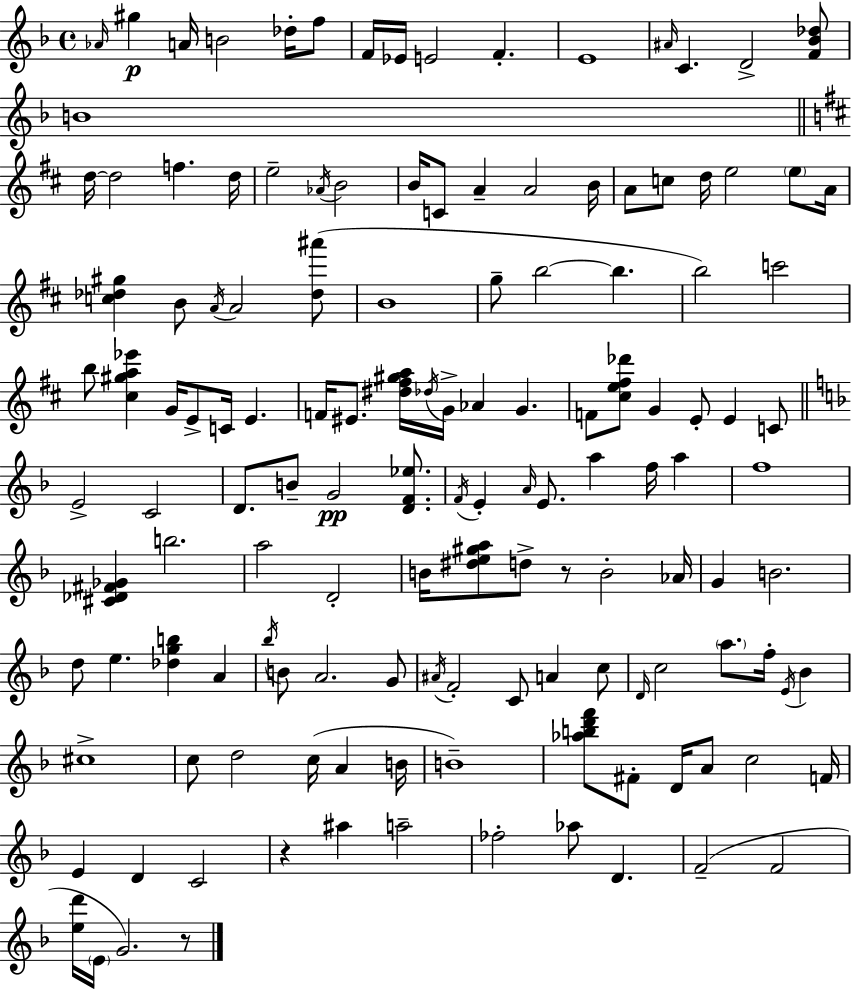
X:1
T:
M:C
L:1/8
K:Dm
{_A/2} !p!^g2 =A/2 =B4 ._d/2 f | F/2 _E/2 =E4 .F3 | E8 | {^A/2} C3 !accent!D4 [FB_d] |
=B8 ||
K:Bm
d/2- d4 =f3 d/2 | !tenuto!e4 {/_A/2} B4 | B/2 =C !tenuto!A2 A4 B/2 | A =c d/2 e4 e A/2 |
[=c_d^g]2 B {/A/2} A4 ([_d^a'] | B8 | !tenuto!g b4- b3 | b4) =c'4 |
b [c^ga_e']2 =G/2 !accent!=E =C/2 =E3 | =F/2 ^E3/2 [^d^f^ga]/2 {/_d/2} !accent!=G/2 _A2 =G3 | =F [ce^f_d'] G2 .E E2 =C ||
K:F
!accent!E4 C4 | D3/2 !tenuto!=B !pp!G4 [DF_e]3/2 | {/F/2} .E2 {A/2} E3/2 a2 f/2 a2 | f8 |
[^C_D^F_G]2 =b6 | a4 .D4 | =B/2 [^de^ga] !accent!=d z .=B4 _A/2 | G2 =B6 |
d e3 [_dg=b]2 A2 | {/b/2} =B A6 G | {/^A/2} .F4 C =A2 c | {D/2} c4 a3/2 .f/2 {/E/2} B2 |
!accent!^c8 | c d4 (c/2 A2 =B/2 | !tenuto!=B8) | [_a=bd'f'] .^F D/2 =A c4 =F/2 |
E2 D2 C4 | z2 ^a2 !tenuto!=a4 | ._f4 _a D3 | (!tenuto!F4 F4 |
[ed']/2 E/2 G6) z |]